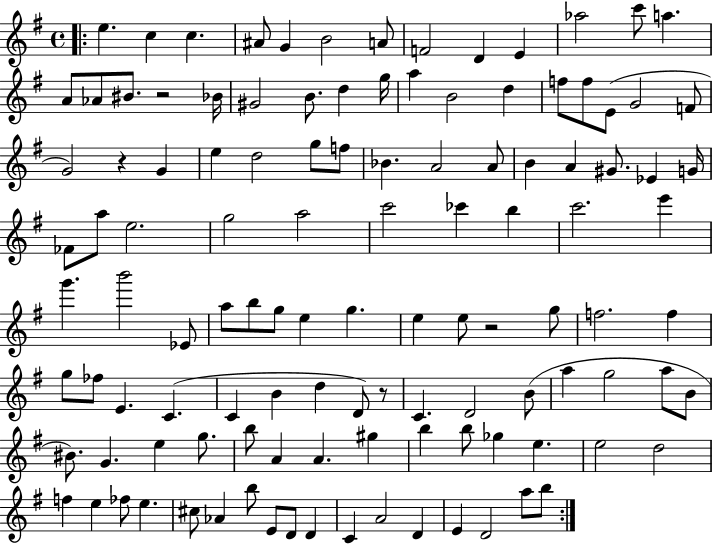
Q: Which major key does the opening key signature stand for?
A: G major